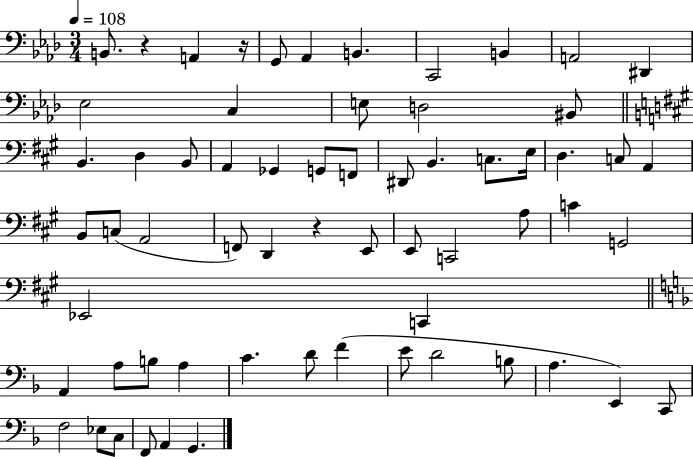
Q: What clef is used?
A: bass